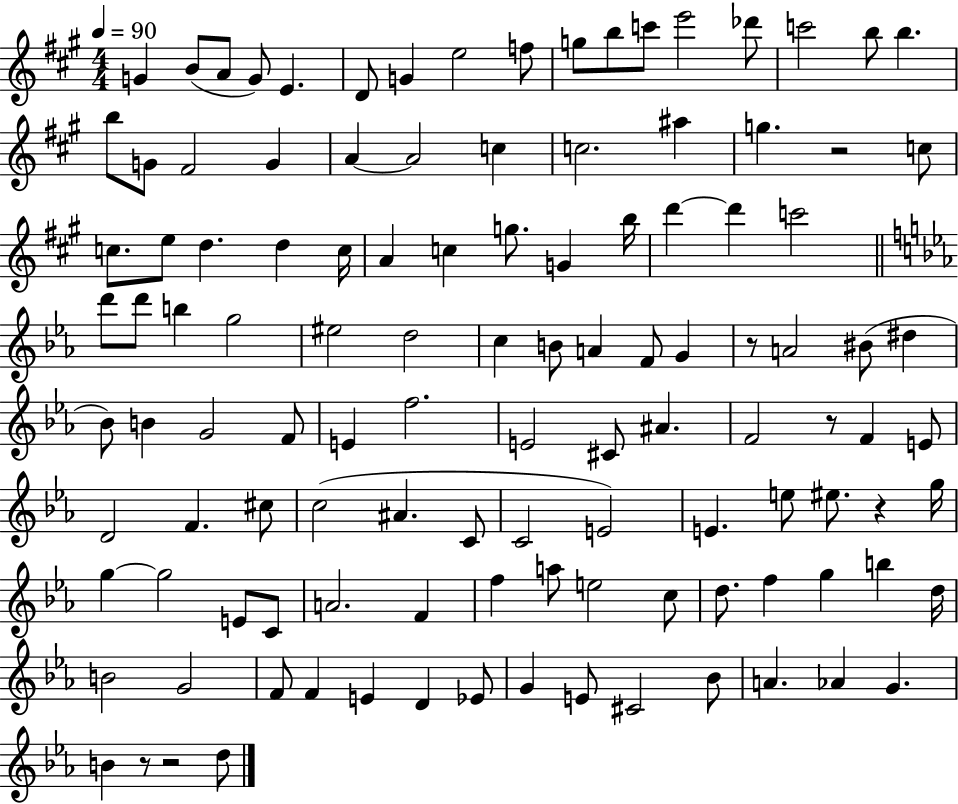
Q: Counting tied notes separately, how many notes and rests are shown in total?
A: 116